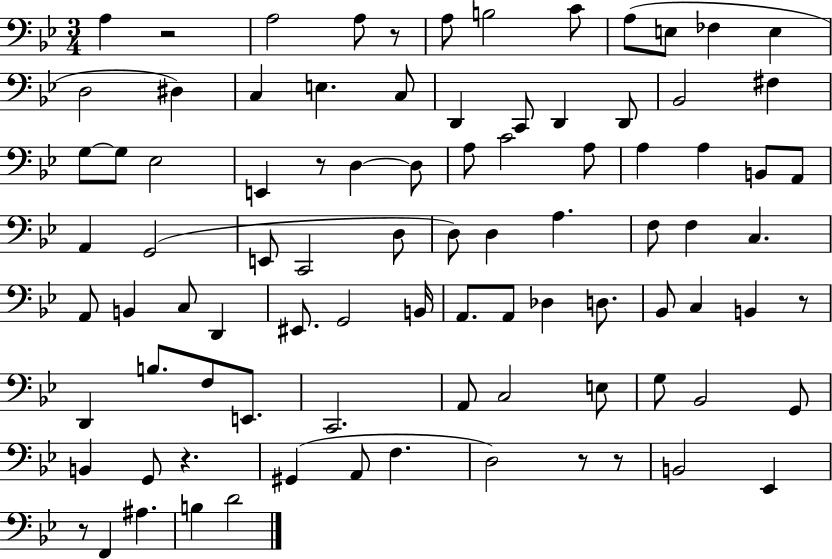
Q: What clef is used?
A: bass